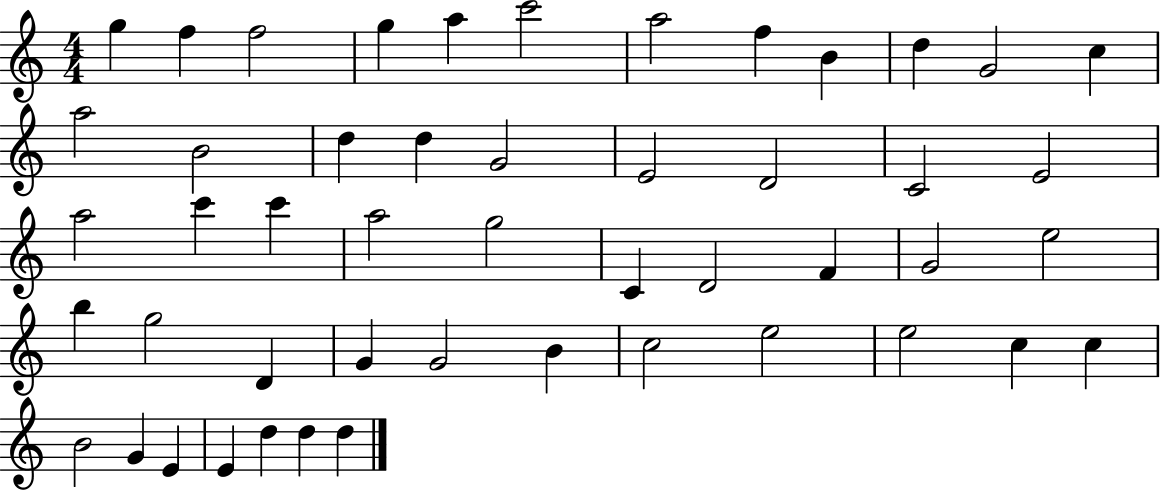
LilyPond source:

{
  \clef treble
  \numericTimeSignature
  \time 4/4
  \key c \major
  g''4 f''4 f''2 | g''4 a''4 c'''2 | a''2 f''4 b'4 | d''4 g'2 c''4 | \break a''2 b'2 | d''4 d''4 g'2 | e'2 d'2 | c'2 e'2 | \break a''2 c'''4 c'''4 | a''2 g''2 | c'4 d'2 f'4 | g'2 e''2 | \break b''4 g''2 d'4 | g'4 g'2 b'4 | c''2 e''2 | e''2 c''4 c''4 | \break b'2 g'4 e'4 | e'4 d''4 d''4 d''4 | \bar "|."
}